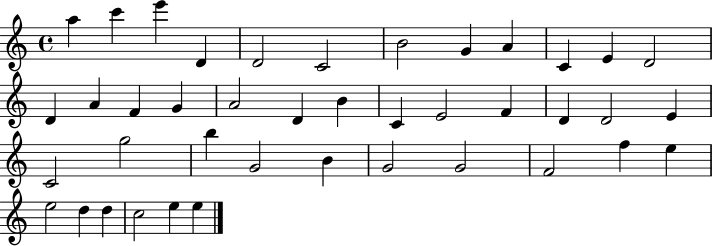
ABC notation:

X:1
T:
M:C
L:1/8
K:C
a2 c'2 e'2 D2 | D4 C4 | B4 G2 A2 | C2 E2 D4 |
D2 A2 F2 G2 | A4 D2 B2 | C2 E4 F2 | D2 D4 E2 |
C4 g4 | b2 G4 B2 | G4 G4 | F4 f2 e2 |
e4 d2 d2 | c4 e2 e2 |]